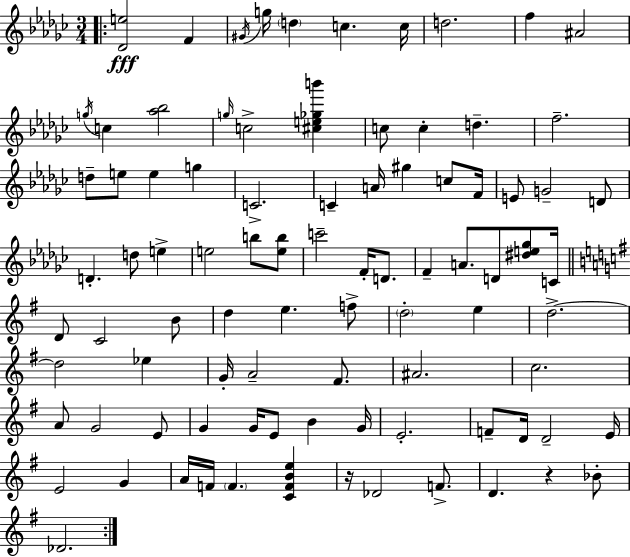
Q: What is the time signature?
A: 3/4